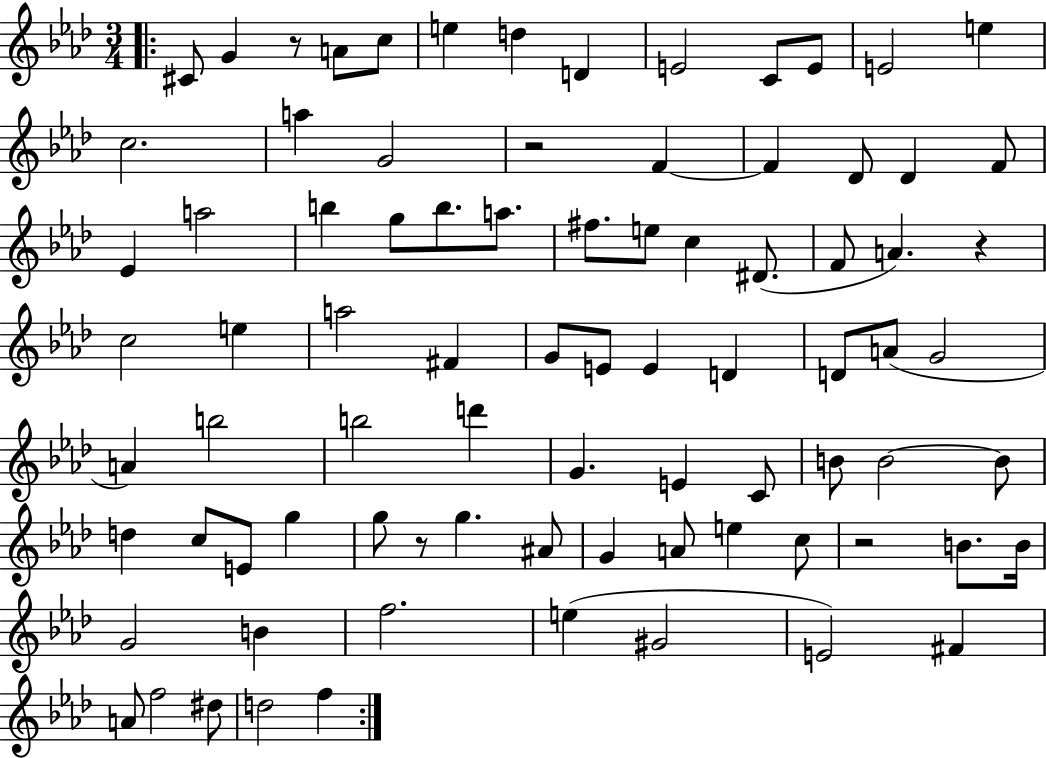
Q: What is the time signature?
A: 3/4